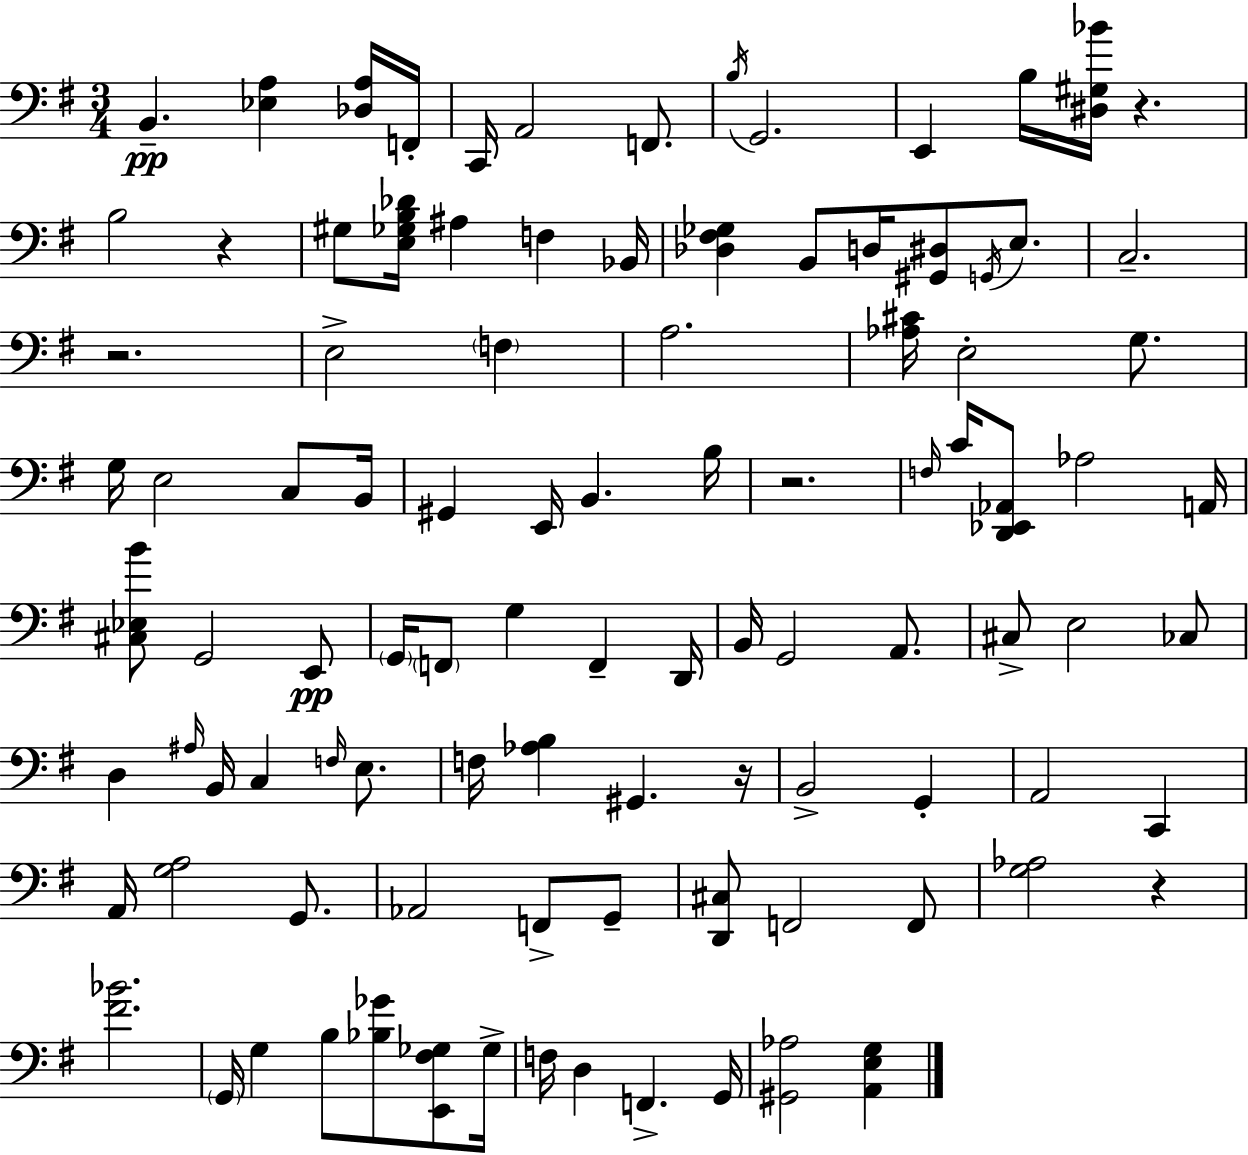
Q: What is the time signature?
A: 3/4